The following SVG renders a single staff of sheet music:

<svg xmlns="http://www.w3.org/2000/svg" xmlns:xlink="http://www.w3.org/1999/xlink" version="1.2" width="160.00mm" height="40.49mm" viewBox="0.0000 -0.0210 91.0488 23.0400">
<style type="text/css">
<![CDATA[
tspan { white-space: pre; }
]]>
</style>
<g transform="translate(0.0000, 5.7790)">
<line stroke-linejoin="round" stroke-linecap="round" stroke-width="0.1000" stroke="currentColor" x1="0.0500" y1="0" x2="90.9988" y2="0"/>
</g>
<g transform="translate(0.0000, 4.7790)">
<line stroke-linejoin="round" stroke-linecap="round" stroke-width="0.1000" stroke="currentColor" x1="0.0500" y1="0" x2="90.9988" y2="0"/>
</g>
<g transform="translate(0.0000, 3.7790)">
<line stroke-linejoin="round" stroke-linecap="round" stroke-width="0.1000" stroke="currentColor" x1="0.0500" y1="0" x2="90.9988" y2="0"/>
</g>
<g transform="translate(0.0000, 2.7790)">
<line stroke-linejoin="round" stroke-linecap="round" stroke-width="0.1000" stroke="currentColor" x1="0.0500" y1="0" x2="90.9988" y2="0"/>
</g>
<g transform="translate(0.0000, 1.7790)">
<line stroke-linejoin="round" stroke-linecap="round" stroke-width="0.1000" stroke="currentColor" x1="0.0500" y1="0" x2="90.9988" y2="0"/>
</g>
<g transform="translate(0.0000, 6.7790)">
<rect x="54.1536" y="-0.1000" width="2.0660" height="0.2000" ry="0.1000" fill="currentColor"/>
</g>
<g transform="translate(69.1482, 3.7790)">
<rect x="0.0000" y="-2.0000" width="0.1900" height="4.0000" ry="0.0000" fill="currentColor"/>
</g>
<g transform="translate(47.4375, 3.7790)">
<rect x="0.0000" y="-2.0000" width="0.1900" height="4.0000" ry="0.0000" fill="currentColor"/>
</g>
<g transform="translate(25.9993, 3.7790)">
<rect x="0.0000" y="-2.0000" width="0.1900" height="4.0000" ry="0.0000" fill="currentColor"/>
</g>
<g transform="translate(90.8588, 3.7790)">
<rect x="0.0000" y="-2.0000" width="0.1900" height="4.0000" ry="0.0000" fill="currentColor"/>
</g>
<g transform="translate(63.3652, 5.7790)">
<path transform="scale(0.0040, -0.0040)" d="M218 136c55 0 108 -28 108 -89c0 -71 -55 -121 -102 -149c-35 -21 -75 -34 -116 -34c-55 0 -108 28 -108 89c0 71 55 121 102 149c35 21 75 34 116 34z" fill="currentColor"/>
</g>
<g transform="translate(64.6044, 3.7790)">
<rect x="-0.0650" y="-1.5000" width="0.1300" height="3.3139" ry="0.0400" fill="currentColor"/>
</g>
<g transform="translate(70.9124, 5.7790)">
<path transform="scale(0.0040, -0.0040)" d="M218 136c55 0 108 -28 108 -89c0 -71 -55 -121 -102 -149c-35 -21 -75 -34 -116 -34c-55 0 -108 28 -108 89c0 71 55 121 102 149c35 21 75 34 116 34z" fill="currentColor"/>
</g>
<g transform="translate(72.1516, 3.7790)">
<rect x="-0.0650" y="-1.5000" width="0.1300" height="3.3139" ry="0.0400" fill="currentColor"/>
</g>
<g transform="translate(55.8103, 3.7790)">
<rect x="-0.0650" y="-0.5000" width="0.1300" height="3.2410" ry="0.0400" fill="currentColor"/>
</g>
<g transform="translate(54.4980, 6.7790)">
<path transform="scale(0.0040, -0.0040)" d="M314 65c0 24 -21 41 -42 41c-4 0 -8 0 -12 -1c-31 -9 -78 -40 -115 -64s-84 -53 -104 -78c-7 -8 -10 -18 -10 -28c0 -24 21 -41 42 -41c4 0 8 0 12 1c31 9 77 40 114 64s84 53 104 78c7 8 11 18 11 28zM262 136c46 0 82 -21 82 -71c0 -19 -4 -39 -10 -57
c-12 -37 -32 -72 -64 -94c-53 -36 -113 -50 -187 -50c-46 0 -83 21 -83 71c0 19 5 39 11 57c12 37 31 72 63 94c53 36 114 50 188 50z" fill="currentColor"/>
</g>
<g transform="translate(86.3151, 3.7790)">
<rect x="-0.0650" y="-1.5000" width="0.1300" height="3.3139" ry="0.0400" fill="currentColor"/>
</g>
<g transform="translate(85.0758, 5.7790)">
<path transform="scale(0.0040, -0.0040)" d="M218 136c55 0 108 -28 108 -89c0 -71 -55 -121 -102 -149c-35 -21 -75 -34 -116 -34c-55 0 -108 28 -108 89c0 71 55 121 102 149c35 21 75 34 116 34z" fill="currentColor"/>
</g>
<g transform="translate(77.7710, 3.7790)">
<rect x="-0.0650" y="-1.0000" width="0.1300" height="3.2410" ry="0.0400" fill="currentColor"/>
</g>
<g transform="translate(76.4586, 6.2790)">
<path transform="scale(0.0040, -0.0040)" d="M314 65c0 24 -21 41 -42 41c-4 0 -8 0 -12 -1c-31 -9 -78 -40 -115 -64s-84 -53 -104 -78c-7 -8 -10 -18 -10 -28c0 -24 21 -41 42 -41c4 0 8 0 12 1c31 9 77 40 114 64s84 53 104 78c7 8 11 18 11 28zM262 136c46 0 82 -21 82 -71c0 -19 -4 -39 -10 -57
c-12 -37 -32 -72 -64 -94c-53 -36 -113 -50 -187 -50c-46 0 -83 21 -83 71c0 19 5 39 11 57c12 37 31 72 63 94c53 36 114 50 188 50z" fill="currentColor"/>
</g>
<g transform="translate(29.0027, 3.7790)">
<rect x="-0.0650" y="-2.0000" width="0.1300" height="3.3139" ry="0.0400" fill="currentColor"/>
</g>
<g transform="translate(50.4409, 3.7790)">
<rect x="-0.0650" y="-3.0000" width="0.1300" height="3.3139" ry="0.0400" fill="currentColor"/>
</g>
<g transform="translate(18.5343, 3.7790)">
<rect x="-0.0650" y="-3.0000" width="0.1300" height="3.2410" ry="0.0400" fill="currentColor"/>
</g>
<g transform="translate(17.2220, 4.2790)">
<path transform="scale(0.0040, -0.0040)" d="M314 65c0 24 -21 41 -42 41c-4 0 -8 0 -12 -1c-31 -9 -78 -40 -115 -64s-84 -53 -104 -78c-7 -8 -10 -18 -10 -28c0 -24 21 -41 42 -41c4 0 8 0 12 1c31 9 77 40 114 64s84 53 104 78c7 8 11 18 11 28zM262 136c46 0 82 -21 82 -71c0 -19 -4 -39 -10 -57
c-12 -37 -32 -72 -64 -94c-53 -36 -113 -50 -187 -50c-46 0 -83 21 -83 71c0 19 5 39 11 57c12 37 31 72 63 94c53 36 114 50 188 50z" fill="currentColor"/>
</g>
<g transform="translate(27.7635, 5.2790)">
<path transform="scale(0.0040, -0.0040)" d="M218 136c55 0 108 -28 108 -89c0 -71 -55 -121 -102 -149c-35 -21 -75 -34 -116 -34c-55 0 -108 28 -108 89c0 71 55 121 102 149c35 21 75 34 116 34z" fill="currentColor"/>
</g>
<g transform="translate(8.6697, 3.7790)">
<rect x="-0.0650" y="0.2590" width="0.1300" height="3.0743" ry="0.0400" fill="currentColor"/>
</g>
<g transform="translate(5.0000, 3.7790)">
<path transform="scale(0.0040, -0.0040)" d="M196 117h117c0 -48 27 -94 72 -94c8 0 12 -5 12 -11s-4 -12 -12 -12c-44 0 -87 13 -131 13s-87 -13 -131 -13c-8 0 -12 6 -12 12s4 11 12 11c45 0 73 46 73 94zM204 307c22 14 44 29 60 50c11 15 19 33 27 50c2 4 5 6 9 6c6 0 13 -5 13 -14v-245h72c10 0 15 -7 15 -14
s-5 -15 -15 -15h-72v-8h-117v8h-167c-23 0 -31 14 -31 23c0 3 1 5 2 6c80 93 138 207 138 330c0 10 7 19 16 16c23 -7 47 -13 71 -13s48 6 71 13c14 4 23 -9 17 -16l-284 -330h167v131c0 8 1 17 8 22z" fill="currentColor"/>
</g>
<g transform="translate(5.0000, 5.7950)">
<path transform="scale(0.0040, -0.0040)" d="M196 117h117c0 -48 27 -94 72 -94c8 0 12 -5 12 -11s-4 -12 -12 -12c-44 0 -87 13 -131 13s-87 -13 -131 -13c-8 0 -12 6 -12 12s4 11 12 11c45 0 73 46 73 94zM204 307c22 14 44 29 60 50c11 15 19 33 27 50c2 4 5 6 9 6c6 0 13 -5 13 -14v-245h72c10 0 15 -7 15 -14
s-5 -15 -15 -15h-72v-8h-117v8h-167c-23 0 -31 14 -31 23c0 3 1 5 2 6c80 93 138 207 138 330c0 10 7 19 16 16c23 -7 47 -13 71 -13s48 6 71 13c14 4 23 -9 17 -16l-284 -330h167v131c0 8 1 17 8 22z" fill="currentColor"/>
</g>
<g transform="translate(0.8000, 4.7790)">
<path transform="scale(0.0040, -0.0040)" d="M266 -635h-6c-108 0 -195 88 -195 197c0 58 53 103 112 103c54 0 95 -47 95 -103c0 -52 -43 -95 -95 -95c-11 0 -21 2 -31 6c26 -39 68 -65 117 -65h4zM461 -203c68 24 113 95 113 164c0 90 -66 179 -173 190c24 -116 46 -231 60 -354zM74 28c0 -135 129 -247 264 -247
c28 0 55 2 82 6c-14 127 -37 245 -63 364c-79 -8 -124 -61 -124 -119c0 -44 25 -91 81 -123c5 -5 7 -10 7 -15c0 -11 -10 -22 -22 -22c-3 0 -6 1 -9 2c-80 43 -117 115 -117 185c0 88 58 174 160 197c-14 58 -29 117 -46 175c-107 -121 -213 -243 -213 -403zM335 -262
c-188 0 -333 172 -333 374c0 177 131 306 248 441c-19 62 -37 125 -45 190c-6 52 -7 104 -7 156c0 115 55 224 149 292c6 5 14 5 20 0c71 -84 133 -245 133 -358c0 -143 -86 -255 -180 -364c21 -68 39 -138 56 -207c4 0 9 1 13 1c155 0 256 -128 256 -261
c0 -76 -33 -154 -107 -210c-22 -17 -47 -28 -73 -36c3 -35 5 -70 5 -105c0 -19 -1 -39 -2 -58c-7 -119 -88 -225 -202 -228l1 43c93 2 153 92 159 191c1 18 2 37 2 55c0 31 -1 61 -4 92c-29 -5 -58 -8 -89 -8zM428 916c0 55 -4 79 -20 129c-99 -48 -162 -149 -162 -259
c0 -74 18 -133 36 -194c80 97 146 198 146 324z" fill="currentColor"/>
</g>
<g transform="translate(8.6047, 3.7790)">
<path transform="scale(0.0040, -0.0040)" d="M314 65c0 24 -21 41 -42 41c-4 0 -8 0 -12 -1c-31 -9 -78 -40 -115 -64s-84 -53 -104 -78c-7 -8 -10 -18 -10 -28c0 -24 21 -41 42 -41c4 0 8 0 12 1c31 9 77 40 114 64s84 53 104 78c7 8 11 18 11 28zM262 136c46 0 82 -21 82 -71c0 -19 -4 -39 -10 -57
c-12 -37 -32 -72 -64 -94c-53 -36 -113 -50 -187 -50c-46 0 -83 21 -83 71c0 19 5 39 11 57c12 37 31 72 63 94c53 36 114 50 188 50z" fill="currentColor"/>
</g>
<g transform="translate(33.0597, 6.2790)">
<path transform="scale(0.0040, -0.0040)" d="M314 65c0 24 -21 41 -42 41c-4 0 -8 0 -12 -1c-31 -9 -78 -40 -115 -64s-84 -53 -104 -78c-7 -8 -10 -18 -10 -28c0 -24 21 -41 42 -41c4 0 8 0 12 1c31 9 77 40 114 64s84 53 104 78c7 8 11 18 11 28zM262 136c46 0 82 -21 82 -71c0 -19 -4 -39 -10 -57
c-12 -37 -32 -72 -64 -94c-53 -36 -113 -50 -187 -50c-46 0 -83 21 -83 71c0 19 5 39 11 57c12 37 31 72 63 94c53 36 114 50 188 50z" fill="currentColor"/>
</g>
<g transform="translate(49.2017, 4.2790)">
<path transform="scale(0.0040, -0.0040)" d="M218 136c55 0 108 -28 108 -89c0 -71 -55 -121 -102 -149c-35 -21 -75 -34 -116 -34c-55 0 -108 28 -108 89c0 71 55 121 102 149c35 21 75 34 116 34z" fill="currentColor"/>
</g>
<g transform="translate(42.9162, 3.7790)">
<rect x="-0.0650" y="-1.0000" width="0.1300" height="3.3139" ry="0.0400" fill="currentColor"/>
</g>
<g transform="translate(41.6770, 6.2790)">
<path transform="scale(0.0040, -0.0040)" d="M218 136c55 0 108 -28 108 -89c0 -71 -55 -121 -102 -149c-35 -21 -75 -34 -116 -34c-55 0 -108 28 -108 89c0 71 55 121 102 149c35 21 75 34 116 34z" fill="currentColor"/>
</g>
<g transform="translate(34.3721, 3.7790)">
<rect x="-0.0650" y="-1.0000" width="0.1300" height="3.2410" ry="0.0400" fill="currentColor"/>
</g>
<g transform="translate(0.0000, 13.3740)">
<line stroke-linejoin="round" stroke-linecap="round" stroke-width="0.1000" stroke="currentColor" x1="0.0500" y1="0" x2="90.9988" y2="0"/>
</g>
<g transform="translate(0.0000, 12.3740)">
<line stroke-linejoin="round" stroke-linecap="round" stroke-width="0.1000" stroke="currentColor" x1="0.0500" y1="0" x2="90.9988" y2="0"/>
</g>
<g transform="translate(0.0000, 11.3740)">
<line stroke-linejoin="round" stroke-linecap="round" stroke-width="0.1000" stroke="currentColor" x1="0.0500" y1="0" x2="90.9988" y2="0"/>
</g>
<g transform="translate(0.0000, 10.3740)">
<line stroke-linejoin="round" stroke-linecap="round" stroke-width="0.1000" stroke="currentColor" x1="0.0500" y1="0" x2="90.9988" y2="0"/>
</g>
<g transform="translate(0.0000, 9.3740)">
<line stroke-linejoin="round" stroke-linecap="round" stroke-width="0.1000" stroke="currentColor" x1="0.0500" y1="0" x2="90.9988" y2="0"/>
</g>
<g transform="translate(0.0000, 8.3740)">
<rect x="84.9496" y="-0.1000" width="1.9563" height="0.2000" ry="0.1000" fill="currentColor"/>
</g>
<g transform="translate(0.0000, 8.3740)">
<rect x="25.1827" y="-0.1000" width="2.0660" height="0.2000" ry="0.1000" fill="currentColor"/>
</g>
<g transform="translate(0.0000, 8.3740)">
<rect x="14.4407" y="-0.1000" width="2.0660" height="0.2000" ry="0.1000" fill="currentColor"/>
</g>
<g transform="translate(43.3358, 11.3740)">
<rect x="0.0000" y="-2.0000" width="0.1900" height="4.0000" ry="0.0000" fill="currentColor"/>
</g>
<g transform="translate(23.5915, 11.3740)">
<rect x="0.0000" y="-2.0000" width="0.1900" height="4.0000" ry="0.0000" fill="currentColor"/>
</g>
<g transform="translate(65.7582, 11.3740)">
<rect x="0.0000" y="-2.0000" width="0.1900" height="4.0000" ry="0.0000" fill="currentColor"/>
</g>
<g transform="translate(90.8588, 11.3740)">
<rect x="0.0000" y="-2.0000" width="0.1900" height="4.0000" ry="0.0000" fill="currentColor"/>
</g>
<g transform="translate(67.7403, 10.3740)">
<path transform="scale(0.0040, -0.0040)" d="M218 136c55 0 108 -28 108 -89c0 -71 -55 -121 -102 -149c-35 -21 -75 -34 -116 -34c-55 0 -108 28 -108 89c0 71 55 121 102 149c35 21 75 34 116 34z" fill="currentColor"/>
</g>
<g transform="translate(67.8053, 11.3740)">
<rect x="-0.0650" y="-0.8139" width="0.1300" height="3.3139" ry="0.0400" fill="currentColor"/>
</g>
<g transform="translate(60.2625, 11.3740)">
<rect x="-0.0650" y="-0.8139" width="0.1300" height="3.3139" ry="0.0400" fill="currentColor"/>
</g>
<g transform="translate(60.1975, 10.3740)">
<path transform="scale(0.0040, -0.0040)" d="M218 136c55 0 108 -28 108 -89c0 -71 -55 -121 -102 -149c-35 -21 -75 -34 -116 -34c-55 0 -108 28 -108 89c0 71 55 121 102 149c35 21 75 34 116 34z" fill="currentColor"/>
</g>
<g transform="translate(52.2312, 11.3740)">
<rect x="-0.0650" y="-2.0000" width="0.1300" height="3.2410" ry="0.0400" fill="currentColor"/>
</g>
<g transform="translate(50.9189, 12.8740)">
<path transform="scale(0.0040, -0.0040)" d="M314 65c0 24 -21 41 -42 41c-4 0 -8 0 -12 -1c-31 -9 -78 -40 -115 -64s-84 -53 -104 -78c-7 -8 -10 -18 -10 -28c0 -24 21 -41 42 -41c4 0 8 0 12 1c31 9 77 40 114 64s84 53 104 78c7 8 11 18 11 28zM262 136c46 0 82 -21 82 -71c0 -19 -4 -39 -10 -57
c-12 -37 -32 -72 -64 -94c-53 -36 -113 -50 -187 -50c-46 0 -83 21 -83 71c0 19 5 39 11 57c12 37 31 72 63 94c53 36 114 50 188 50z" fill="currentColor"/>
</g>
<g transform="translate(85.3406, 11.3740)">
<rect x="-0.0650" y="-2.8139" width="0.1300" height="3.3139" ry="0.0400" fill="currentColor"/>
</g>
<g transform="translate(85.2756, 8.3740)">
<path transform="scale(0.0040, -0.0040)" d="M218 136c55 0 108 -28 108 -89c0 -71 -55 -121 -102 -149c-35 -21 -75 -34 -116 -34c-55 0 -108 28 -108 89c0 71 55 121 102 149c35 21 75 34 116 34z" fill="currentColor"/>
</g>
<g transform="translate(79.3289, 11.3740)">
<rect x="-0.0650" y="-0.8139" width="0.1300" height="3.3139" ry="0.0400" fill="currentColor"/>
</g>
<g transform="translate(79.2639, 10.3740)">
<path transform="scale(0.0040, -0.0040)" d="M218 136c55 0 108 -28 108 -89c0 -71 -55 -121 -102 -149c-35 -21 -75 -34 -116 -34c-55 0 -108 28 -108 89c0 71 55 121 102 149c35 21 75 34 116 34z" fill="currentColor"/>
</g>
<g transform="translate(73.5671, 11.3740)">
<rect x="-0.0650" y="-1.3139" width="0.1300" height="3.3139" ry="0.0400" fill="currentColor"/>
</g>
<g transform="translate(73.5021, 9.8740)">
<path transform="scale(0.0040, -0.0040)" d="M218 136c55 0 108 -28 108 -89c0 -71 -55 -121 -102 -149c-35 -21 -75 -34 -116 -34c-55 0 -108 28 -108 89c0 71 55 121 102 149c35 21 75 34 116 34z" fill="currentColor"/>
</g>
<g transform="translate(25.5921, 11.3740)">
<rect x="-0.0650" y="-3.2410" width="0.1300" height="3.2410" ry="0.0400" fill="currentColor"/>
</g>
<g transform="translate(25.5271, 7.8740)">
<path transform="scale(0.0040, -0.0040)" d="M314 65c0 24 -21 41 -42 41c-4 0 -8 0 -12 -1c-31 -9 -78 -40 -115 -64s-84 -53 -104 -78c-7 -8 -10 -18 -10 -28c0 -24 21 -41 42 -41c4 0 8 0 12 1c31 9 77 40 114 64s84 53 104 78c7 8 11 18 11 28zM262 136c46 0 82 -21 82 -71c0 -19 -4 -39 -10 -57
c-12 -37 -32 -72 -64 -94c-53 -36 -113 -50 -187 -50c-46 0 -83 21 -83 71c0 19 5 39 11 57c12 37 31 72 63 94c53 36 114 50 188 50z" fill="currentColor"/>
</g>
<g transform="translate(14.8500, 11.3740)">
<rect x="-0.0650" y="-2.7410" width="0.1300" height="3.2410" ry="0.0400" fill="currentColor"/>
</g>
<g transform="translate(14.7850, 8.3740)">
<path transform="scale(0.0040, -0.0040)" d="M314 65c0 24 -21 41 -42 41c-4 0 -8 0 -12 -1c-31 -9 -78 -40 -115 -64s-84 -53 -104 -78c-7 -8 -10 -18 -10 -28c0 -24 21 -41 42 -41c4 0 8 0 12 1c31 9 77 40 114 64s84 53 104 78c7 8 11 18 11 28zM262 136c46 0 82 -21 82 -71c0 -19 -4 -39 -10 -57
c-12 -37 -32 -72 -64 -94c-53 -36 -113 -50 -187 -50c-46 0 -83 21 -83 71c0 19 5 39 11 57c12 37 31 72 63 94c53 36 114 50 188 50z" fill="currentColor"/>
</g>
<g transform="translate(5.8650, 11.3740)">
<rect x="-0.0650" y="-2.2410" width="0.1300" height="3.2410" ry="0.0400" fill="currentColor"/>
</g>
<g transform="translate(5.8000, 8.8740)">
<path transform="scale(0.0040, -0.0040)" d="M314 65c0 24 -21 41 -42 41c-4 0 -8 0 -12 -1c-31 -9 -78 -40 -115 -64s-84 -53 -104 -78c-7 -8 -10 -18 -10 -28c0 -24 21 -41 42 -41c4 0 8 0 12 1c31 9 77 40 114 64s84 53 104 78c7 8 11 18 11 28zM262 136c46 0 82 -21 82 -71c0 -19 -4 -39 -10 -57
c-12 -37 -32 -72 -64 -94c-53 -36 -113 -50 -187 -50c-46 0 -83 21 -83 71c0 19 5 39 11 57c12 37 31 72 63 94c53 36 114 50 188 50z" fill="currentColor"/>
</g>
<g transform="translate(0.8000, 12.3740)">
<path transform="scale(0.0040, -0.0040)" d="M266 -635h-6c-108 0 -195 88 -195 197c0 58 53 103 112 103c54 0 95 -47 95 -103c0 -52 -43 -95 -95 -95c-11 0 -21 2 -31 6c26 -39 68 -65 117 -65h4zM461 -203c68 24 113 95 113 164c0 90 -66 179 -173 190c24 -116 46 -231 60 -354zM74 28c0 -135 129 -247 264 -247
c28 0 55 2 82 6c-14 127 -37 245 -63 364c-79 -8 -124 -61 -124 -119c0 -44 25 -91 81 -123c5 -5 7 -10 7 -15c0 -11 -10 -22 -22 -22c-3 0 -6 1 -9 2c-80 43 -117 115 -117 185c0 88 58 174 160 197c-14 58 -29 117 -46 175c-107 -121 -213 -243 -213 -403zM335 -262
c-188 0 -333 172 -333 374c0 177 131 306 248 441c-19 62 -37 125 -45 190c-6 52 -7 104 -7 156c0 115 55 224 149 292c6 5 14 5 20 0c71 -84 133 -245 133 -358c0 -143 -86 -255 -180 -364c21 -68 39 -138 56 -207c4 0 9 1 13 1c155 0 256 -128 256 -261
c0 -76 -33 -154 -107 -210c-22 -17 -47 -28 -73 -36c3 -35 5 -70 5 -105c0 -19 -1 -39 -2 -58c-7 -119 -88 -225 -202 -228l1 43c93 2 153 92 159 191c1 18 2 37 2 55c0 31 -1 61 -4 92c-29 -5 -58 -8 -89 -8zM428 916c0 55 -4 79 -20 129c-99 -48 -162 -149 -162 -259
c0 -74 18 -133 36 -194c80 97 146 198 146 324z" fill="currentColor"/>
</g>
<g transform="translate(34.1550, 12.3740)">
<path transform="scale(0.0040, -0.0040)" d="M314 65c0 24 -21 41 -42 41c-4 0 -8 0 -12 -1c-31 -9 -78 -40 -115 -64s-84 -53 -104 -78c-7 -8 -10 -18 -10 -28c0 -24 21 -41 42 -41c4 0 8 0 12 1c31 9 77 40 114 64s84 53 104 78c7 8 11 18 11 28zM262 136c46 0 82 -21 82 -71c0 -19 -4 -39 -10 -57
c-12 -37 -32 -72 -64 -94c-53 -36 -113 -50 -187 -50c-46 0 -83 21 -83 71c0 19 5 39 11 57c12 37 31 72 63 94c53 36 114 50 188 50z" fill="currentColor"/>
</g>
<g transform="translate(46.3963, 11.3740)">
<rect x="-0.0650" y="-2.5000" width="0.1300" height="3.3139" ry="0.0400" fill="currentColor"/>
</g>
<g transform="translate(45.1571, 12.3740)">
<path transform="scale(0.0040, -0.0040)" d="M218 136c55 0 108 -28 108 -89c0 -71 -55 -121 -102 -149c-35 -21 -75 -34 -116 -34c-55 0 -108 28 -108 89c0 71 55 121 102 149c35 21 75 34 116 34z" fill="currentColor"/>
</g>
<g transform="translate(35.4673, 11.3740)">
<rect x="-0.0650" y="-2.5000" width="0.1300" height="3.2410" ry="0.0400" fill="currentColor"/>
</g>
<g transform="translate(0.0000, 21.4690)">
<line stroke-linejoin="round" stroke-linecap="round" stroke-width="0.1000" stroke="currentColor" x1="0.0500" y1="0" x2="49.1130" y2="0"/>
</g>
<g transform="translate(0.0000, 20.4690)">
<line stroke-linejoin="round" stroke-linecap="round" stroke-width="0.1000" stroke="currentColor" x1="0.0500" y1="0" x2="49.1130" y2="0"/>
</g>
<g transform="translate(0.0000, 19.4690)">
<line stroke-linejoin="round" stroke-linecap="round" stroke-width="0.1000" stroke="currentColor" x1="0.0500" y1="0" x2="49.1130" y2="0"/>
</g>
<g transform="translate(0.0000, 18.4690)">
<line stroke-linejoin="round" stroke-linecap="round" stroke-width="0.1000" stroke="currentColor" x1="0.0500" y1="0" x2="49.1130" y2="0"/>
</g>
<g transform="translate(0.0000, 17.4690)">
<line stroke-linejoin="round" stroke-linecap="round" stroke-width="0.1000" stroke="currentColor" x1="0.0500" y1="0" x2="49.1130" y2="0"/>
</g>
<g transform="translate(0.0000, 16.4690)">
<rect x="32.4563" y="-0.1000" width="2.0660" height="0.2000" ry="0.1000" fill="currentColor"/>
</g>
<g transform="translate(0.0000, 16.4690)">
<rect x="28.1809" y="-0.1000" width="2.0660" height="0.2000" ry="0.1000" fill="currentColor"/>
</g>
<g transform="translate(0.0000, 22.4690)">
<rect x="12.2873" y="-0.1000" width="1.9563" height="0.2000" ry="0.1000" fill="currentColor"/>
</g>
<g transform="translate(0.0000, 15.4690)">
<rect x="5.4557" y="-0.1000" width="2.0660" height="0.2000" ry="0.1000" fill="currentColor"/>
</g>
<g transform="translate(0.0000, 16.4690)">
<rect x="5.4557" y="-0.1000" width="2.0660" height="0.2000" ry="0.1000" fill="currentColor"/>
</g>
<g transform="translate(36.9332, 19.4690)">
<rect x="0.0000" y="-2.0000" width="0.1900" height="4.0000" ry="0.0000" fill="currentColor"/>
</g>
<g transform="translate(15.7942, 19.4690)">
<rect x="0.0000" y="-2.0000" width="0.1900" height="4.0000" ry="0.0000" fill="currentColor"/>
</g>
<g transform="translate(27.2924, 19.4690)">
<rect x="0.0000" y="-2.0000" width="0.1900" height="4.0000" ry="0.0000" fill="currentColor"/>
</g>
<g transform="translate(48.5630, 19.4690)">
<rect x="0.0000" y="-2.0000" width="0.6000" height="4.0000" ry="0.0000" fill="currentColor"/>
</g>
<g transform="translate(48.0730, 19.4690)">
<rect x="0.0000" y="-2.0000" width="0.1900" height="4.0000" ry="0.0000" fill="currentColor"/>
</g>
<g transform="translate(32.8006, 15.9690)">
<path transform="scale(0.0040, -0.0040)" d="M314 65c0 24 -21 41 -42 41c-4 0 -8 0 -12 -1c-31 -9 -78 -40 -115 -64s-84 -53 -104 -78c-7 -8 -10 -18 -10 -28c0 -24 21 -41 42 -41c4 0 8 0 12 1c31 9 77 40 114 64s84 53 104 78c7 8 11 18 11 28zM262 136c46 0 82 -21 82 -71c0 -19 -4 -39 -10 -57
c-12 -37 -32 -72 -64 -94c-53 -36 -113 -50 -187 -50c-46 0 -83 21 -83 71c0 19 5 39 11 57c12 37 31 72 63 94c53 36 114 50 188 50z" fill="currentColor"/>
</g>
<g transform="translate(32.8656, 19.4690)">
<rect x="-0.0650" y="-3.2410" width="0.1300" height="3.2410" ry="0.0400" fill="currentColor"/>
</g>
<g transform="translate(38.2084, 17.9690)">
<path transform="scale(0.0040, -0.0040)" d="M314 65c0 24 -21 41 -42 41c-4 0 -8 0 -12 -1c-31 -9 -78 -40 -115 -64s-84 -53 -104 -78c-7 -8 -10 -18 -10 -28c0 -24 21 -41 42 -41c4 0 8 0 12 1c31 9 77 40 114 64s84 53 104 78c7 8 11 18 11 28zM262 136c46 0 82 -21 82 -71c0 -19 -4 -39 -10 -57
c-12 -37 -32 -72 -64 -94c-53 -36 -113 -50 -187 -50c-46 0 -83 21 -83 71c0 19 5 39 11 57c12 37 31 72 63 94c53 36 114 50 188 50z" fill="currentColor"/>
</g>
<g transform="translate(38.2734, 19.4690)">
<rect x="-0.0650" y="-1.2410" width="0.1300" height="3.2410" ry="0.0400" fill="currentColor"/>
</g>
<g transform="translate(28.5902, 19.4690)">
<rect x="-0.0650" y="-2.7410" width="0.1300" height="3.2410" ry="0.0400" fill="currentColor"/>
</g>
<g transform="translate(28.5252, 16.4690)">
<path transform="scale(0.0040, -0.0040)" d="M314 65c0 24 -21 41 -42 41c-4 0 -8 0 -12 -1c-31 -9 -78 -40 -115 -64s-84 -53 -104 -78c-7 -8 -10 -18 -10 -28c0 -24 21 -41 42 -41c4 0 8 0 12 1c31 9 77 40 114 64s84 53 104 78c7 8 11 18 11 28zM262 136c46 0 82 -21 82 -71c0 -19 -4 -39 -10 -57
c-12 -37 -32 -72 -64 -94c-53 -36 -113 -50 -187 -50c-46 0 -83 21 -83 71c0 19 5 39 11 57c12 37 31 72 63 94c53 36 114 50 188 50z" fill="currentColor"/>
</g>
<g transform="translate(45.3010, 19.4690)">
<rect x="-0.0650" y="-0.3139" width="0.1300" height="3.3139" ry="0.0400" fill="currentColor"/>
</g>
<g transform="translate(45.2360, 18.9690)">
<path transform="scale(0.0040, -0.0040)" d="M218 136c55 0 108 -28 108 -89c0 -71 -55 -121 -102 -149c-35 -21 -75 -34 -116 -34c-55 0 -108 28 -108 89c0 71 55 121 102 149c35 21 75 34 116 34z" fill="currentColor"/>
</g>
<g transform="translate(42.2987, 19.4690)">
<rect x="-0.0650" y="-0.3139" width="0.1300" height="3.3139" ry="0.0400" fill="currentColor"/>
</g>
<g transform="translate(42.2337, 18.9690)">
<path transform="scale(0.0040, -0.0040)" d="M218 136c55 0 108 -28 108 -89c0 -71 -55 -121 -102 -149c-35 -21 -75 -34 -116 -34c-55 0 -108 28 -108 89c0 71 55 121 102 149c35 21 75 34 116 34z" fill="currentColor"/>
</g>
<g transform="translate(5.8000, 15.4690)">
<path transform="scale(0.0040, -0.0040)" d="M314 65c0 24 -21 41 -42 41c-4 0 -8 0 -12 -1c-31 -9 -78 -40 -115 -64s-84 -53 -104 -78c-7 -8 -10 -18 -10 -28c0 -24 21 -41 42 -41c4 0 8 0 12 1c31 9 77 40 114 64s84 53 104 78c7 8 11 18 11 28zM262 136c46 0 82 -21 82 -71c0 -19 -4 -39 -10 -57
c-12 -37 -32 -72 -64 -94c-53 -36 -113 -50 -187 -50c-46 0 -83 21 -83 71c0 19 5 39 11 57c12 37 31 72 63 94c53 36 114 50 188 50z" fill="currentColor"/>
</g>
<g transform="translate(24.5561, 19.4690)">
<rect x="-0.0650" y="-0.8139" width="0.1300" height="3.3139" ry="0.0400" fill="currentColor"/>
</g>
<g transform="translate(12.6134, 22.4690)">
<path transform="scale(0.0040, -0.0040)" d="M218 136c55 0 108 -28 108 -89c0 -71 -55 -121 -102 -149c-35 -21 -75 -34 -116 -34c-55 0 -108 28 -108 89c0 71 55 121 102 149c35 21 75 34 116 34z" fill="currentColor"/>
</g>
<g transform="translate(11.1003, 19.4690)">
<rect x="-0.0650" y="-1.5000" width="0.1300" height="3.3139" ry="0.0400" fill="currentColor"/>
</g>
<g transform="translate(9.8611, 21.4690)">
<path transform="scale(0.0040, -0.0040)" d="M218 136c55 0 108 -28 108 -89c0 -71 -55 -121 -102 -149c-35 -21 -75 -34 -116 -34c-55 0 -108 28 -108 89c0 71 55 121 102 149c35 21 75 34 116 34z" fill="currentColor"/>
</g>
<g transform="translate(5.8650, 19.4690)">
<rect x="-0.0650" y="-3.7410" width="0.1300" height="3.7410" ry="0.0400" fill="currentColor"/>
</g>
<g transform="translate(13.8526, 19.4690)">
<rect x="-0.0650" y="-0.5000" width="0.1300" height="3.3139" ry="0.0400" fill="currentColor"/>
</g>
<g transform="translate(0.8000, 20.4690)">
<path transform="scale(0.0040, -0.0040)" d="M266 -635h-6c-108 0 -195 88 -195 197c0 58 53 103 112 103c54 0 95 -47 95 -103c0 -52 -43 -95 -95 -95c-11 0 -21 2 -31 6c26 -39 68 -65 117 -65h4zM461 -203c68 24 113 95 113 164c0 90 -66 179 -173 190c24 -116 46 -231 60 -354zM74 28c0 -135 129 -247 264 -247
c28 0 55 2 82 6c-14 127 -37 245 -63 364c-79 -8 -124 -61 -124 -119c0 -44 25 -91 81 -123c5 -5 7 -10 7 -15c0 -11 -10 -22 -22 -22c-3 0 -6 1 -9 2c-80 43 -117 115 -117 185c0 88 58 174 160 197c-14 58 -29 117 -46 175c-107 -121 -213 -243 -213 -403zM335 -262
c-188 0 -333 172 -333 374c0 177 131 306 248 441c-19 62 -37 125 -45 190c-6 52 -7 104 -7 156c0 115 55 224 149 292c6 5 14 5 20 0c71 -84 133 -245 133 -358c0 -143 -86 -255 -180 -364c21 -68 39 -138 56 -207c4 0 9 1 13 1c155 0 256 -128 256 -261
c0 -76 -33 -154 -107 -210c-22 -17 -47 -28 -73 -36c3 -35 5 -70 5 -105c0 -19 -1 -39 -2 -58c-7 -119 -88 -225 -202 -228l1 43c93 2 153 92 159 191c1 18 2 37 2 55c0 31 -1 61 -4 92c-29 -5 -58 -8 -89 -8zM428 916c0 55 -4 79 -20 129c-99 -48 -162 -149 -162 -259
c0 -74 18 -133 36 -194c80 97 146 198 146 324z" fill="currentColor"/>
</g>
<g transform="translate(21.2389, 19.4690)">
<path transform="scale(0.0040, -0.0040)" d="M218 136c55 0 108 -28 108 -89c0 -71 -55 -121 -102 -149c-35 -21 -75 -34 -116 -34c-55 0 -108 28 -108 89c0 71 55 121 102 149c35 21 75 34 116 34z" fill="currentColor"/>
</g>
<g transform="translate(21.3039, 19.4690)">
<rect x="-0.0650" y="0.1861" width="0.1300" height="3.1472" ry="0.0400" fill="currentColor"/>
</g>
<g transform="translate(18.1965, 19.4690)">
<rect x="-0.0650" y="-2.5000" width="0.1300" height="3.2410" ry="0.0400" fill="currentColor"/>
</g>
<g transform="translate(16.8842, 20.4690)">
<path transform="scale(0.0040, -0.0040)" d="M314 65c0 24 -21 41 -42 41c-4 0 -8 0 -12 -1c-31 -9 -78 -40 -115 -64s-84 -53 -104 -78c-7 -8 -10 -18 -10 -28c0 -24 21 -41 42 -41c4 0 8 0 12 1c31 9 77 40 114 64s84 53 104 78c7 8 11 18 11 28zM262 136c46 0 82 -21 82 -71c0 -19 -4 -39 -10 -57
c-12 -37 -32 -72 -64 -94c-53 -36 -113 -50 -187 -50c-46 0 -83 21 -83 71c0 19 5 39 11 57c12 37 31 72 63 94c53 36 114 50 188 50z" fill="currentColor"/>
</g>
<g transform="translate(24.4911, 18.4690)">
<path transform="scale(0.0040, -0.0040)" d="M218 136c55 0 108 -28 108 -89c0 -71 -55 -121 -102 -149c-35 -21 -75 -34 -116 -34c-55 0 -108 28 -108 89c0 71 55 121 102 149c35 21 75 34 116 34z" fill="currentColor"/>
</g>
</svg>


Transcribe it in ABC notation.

X:1
T:
M:4/4
L:1/8
K:C
B4 A4 | F2 D4 D2 | A2 C4 E2 | E2 D4 E2 |
g4 a4 | b4 G4 | G2 F4 d2 | d2 e2 d2 a2 |
c'4 E2 C2 | G4 B2 d2 | a4 b4 | e4 c2 c2 |]